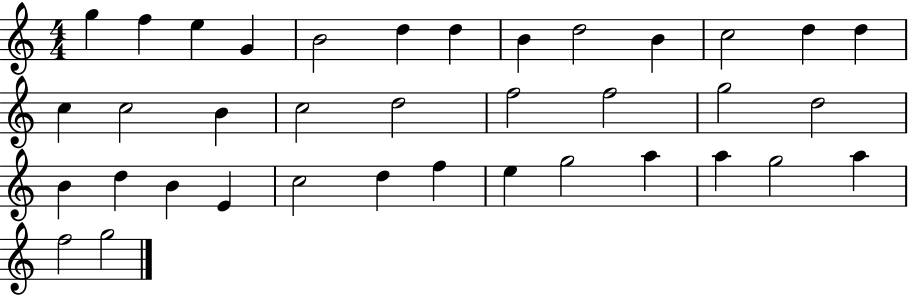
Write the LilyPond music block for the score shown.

{
  \clef treble
  \numericTimeSignature
  \time 4/4
  \key c \major
  g''4 f''4 e''4 g'4 | b'2 d''4 d''4 | b'4 d''2 b'4 | c''2 d''4 d''4 | \break c''4 c''2 b'4 | c''2 d''2 | f''2 f''2 | g''2 d''2 | \break b'4 d''4 b'4 e'4 | c''2 d''4 f''4 | e''4 g''2 a''4 | a''4 g''2 a''4 | \break f''2 g''2 | \bar "|."
}